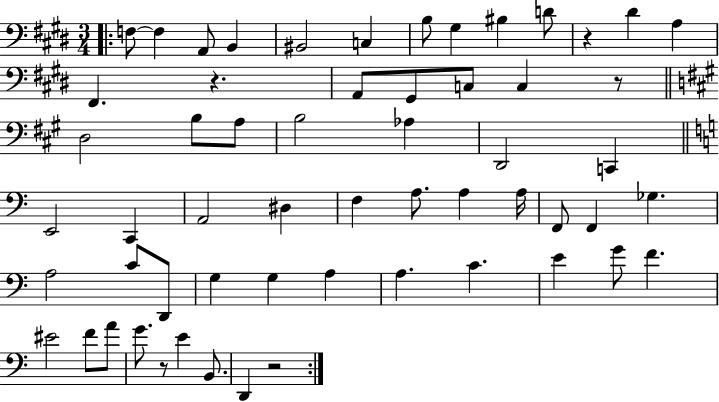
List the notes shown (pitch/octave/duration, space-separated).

F3/e F3/q A2/e B2/q B#2/h C3/q B3/e G#3/q B#3/q D4/e R/q D#4/q A3/q F#2/q. R/q. A2/e G#2/e C3/e C3/q R/e D3/h B3/e A3/e B3/h Ab3/q D2/h C2/q E2/h C2/q A2/h D#3/q F3/q A3/e. A3/q A3/s F2/e F2/q Gb3/q. A3/h C4/e D2/e G3/q G3/q A3/q A3/q. C4/q. E4/q G4/e F4/q. E#4/h F4/e A4/e G4/e. R/e E4/q B2/e. D2/q R/h